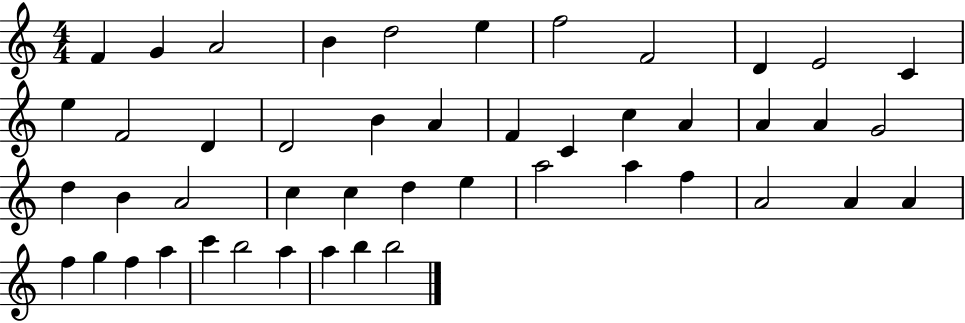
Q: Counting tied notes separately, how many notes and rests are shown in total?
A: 47